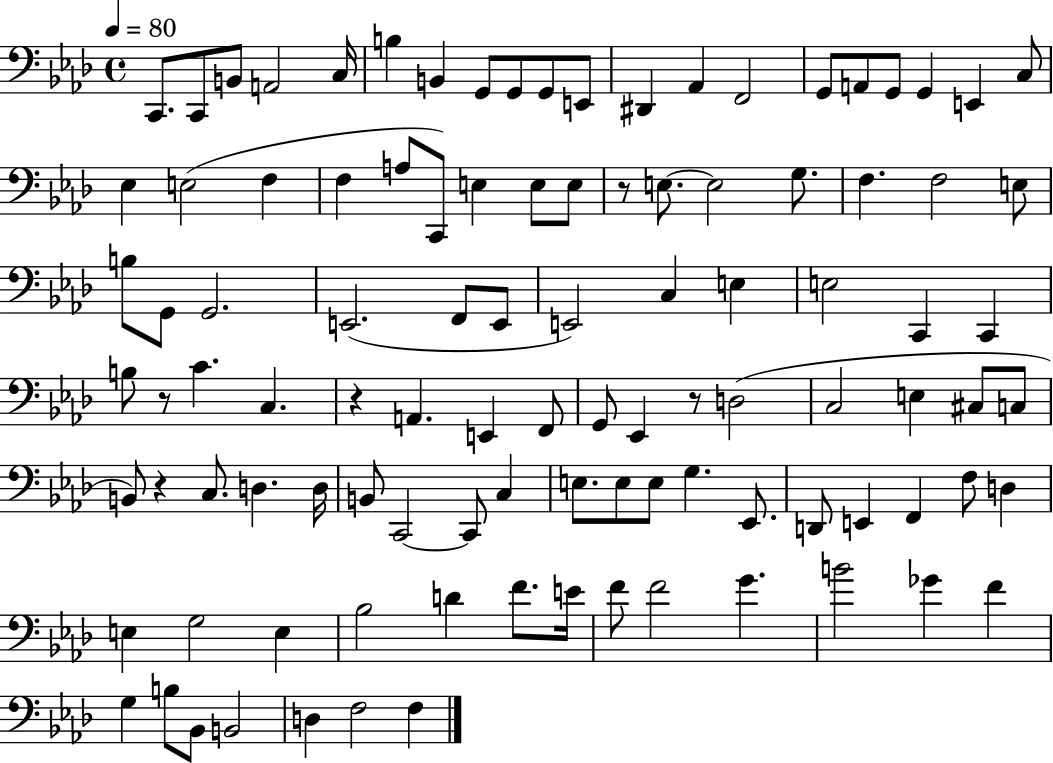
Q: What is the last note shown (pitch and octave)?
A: F3